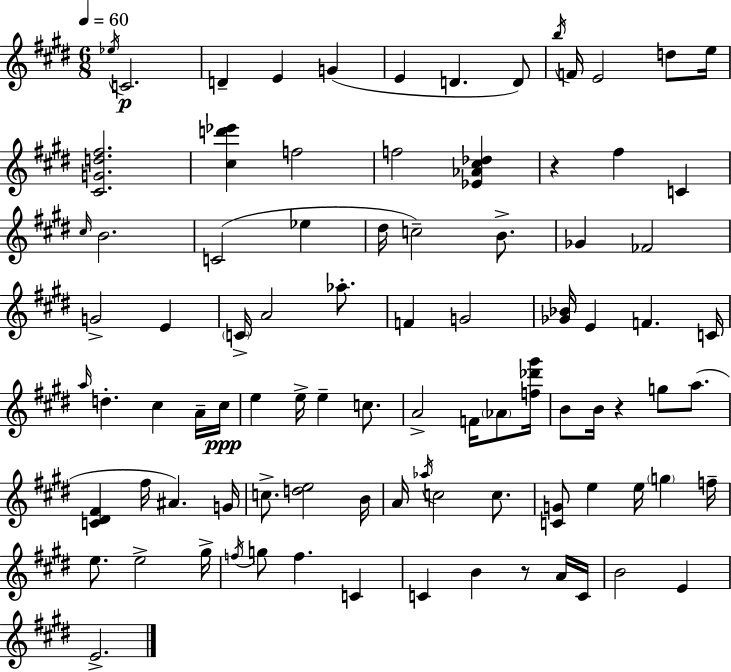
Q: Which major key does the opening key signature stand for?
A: E major